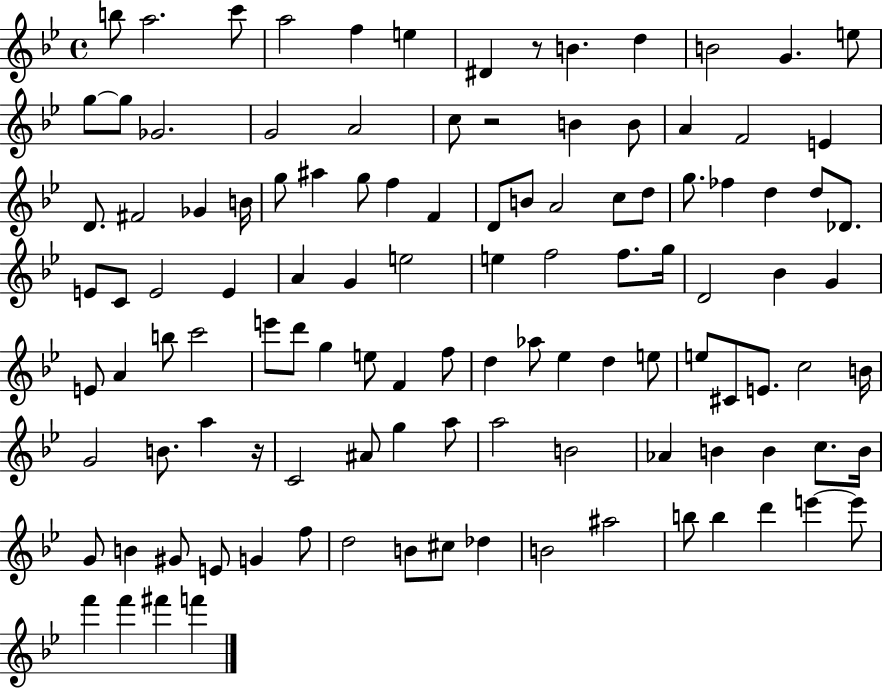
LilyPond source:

{
  \clef treble
  \time 4/4
  \defaultTimeSignature
  \key bes \major
  b''8 a''2. c'''8 | a''2 f''4 e''4 | dis'4 r8 b'4. d''4 | b'2 g'4. e''8 | \break g''8~ g''8 ges'2. | g'2 a'2 | c''8 r2 b'4 b'8 | a'4 f'2 e'4 | \break d'8. fis'2 ges'4 b'16 | g''8 ais''4 g''8 f''4 f'4 | d'8 b'8 a'2 c''8 d''8 | g''8. fes''4 d''4 d''8 des'8. | \break e'8 c'8 e'2 e'4 | a'4 g'4 e''2 | e''4 f''2 f''8. g''16 | d'2 bes'4 g'4 | \break e'8 a'4 b''8 c'''2 | e'''8 d'''8 g''4 e''8 f'4 f''8 | d''4 aes''8 ees''4 d''4 e''8 | e''8 cis'8 e'8. c''2 b'16 | \break g'2 b'8. a''4 r16 | c'2 ais'8 g''4 a''8 | a''2 b'2 | aes'4 b'4 b'4 c''8. b'16 | \break g'8 b'4 gis'8 e'8 g'4 f''8 | d''2 b'8 cis''8 des''4 | b'2 ais''2 | b''8 b''4 d'''4 e'''4~ e'''8 | \break f'''4 f'''4 fis'''4 f'''4 | \bar "|."
}